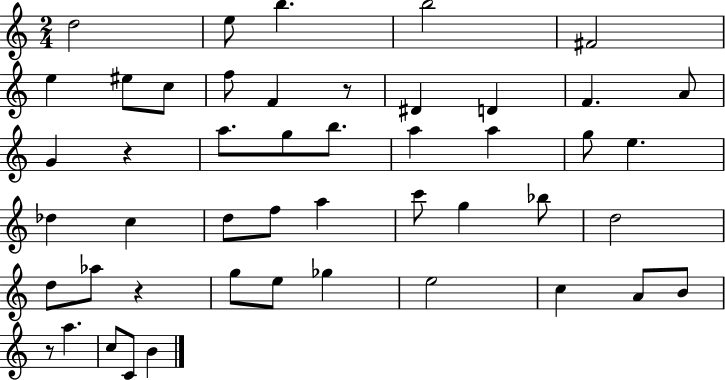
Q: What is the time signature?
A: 2/4